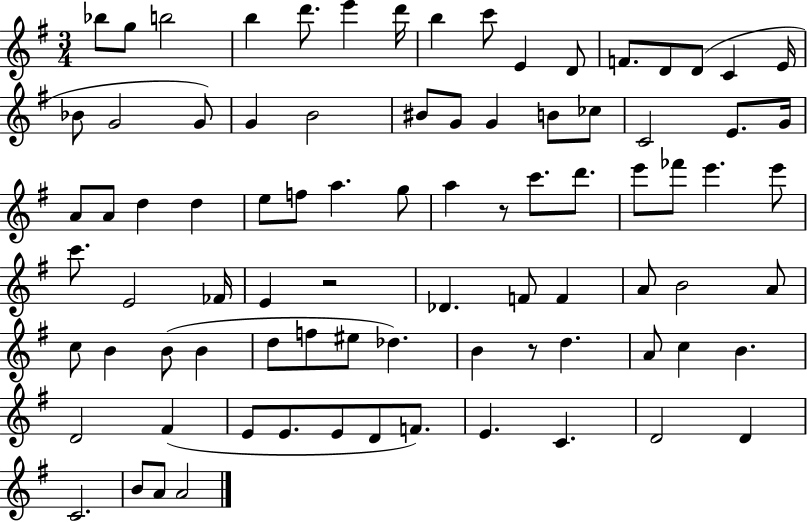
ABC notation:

X:1
T:
M:3/4
L:1/8
K:G
_b g =b4 | b2 d'3/2 e'2 d'/2 | b2 c' E2 D | =F3/2 D (D C2 E/2 |
_B G4 G) | G2 B4 | ^B G G2 =B _c | C4 E3/2 G/2 |
A A d2 d2 | e =f a3 g | a2 z c'3/2 d'3/2 | e' _f' e'3 e' |
c'3/2 E4 _F/2 | E2 z4 | _D3 =F =F2 | A B4 A |
c B2 (B B2 | d =f ^e _d3) | B2 z d3 | A c2 B3 |
D4 (F2 | E E3/2 E D =F3/2) | E3 C3 | D4 D2 |
C6 | B A A4 |]